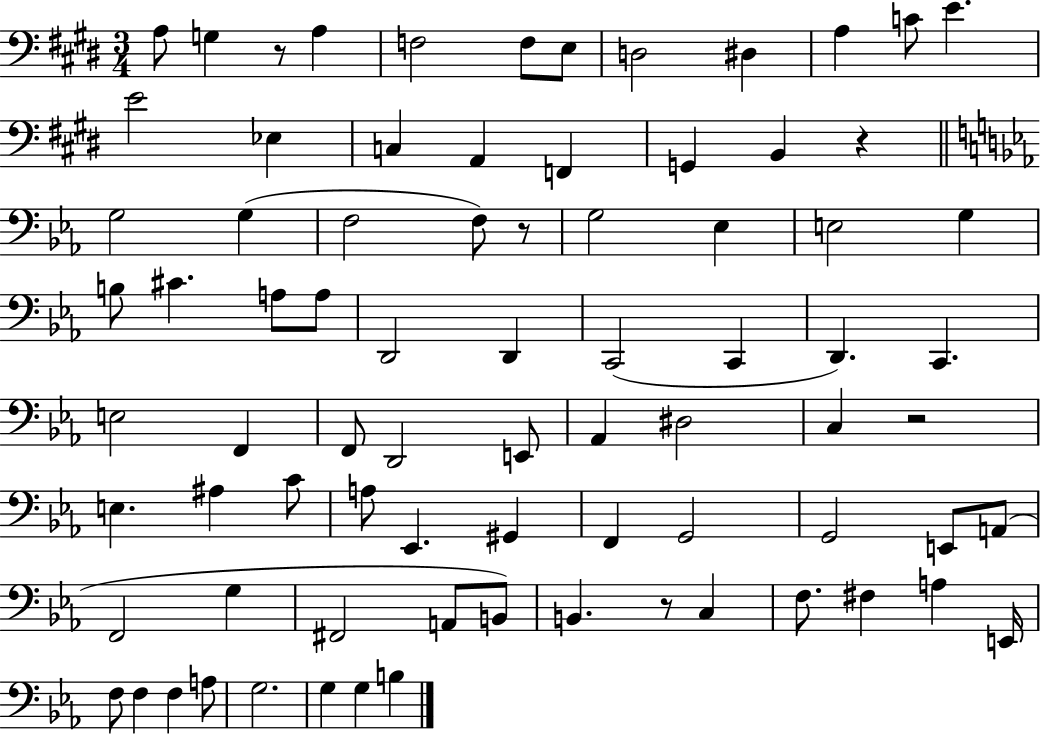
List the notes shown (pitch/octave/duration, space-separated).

A3/e G3/q R/e A3/q F3/h F3/e E3/e D3/h D#3/q A3/q C4/e E4/q. E4/h Eb3/q C3/q A2/q F2/q G2/q B2/q R/q G3/h G3/q F3/h F3/e R/e G3/h Eb3/q E3/h G3/q B3/e C#4/q. A3/e A3/e D2/h D2/q C2/h C2/q D2/q. C2/q. E3/h F2/q F2/e D2/h E2/e Ab2/q D#3/h C3/q R/h E3/q. A#3/q C4/e A3/e Eb2/q. G#2/q F2/q G2/h G2/h E2/e A2/e F2/h G3/q F#2/h A2/e B2/e B2/q. R/e C3/q F3/e. F#3/q A3/q E2/s F3/e F3/q F3/q A3/e G3/h. G3/q G3/q B3/q